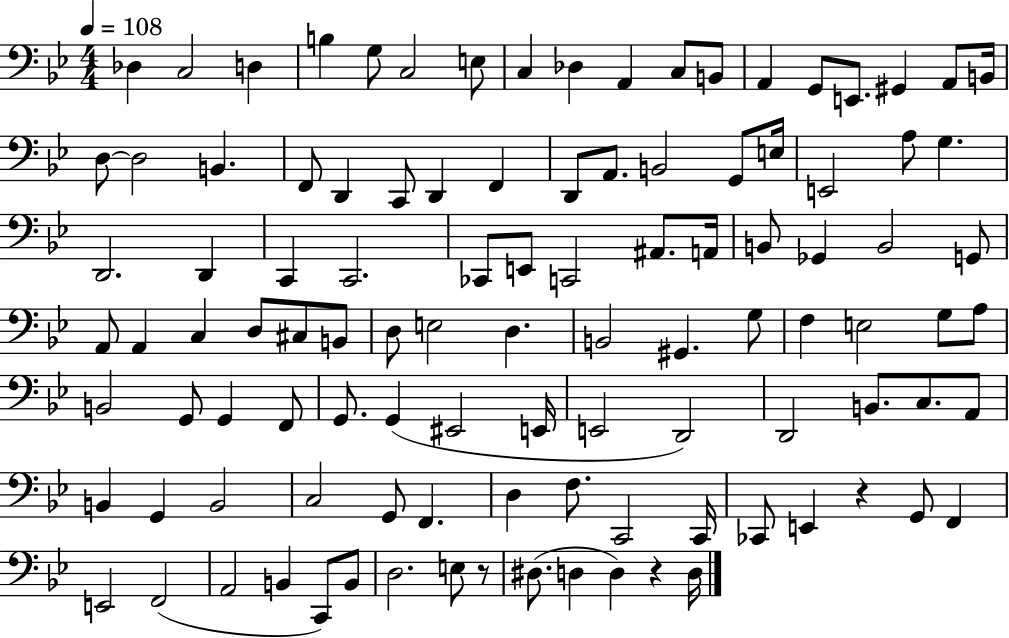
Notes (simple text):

Db3/q C3/h D3/q B3/q G3/e C3/h E3/e C3/q Db3/q A2/q C3/e B2/e A2/q G2/e E2/e. G#2/q A2/e B2/s D3/e D3/h B2/q. F2/e D2/q C2/e D2/q F2/q D2/e A2/e. B2/h G2/e E3/s E2/h A3/e G3/q. D2/h. D2/q C2/q C2/h. Cb2/e E2/e C2/h A#2/e. A2/s B2/e Gb2/q B2/h G2/e A2/e A2/q C3/q D3/e C#3/e B2/e D3/e E3/h D3/q. B2/h G#2/q. G3/e F3/q E3/h G3/e A3/e B2/h G2/e G2/q F2/e G2/e. G2/q E#2/h E2/s E2/h D2/h D2/h B2/e. C3/e. A2/e B2/q G2/q B2/h C3/h G2/e F2/q. D3/q F3/e. C2/h C2/s Cb2/e E2/q R/q G2/e F2/q E2/h F2/h A2/h B2/q C2/e B2/e D3/h. E3/e R/e D#3/e. D3/q D3/q R/q D3/s